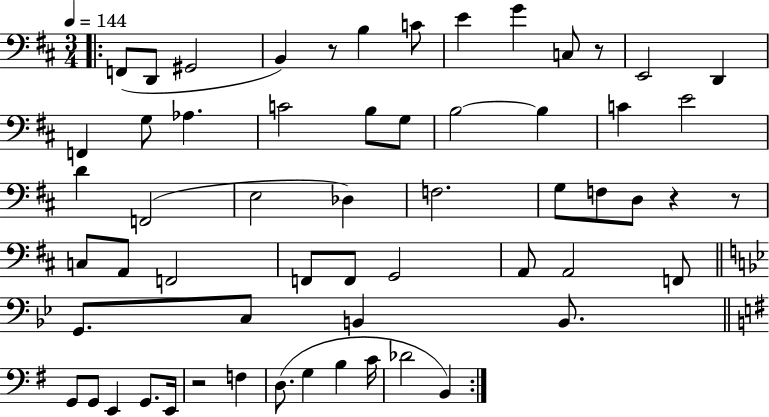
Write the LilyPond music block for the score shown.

{
  \clef bass
  \numericTimeSignature
  \time 3/4
  \key d \major
  \tempo 4 = 144
  \repeat volta 2 { \bar ".|:" f,8( d,8 gis,2 | b,4) r8 b4 c'8 | e'4 g'4 c8 r8 | e,2 d,4 | \break f,4 g8 aes4. | c'2 b8 g8 | b2~ b4 | c'4 e'2 | \break d'4 f,2( | e2 des4) | f2. | g8 f8 d8 r4 r8 | \break c8 a,8 f,2 | f,8 f,8 g,2 | a,8 a,2 f,8 | \bar "||" \break \key g \minor g,8. c8 b,4 b,8. | \bar "||" \break \key g \major g,8 g,8 e,4 g,8. e,16 | r2 f4 | d8.( g4 b4 c'16 | des'2 b,4) | \break }
}